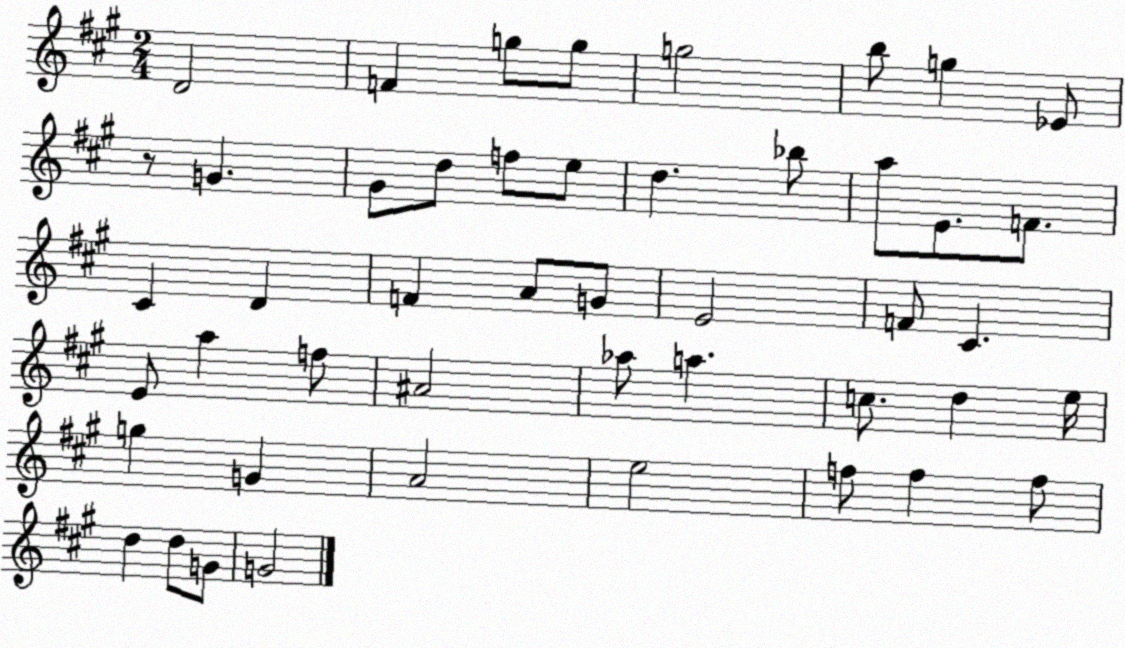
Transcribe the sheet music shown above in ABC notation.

X:1
T:
M:2/4
L:1/8
K:A
D4 | =F2 =g =g | =g4 | b =g2 _E |
z =G3 | G d =f e | d3 _b | a E3/2 =F3/2 |
C2 D2 | =F2 A =G | E4 | =F C3 |
E a2 =f | ^A4 | _a =a3 | =c3/2 d2 e/2 |
=g2 =G2 | A4 | e4 | =f =f2 =f |
d2 d =G | =G4 |]